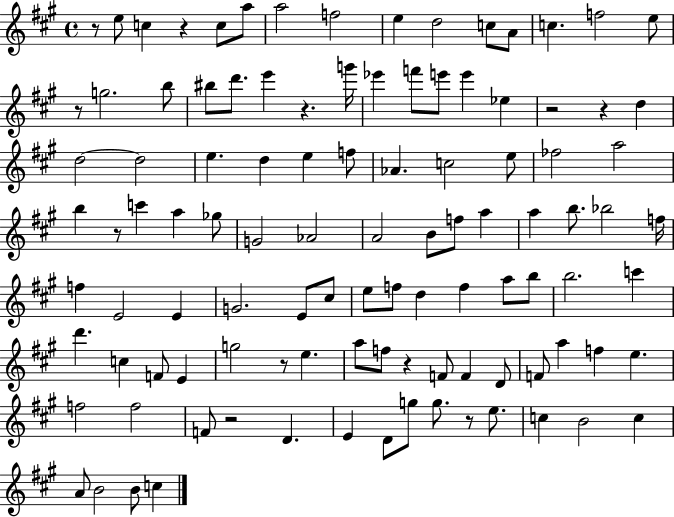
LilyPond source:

{
  \clef treble
  \time 4/4
  \defaultTimeSignature
  \key a \major
  r8 e''8 c''4 r4 c''8 a''8 | a''2 f''2 | e''4 d''2 c''8 a'8 | c''4. f''2 e''8 | \break r8 g''2. b''8 | bis''8 d'''8. e'''4 r4. g'''16 | ees'''4 f'''8 e'''8 e'''4 ees''4 | r2 r4 d''4 | \break d''2~ d''2 | e''4. d''4 e''4 f''8 | aes'4. c''2 e''8 | fes''2 a''2 | \break b''4 r8 c'''4 a''4 ges''8 | g'2 aes'2 | a'2 b'8 f''8 a''4 | a''4 b''8. bes''2 f''16 | \break f''4 e'2 e'4 | g'2. e'8 cis''8 | e''8 f''8 d''4 f''4 a''8 b''8 | b''2. c'''4 | \break d'''4. c''4 f'8 e'4 | g''2 r8 e''4. | a''8 f''8 r4 f'8 f'4 d'8 | f'8 a''4 f''4 e''4. | \break f''2 f''2 | f'8 r2 d'4. | e'4 d'8 g''8 g''8. r8 e''8. | c''4 b'2 c''4 | \break a'8 b'2 b'8 c''4 | \bar "|."
}